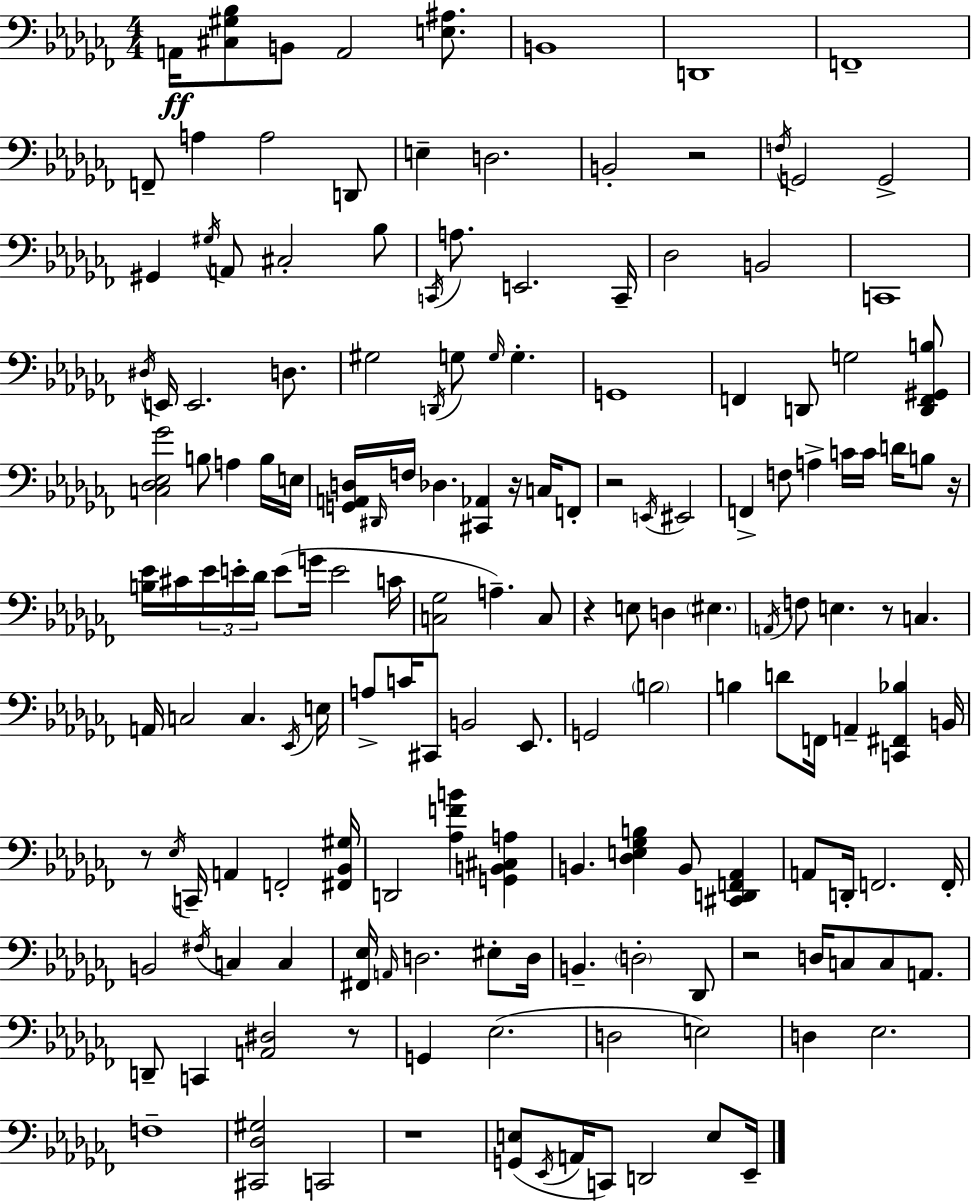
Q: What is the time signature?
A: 4/4